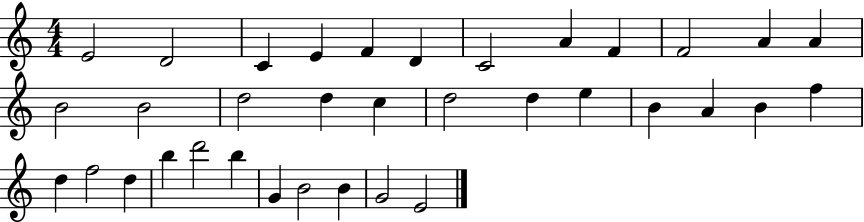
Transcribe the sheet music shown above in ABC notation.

X:1
T:
M:4/4
L:1/8
K:C
E4 D4 | C2 E2 F2 D2 | C4 A2 F2 | F4 A2 A2 |
B4 B4 | d4 d2 c2 | d4 d2 e2 | B2 A2 B2 f2 |
d2 f4 d2 | b2 d'4 b2 | G2 B4 B2 | G4 E4 |]